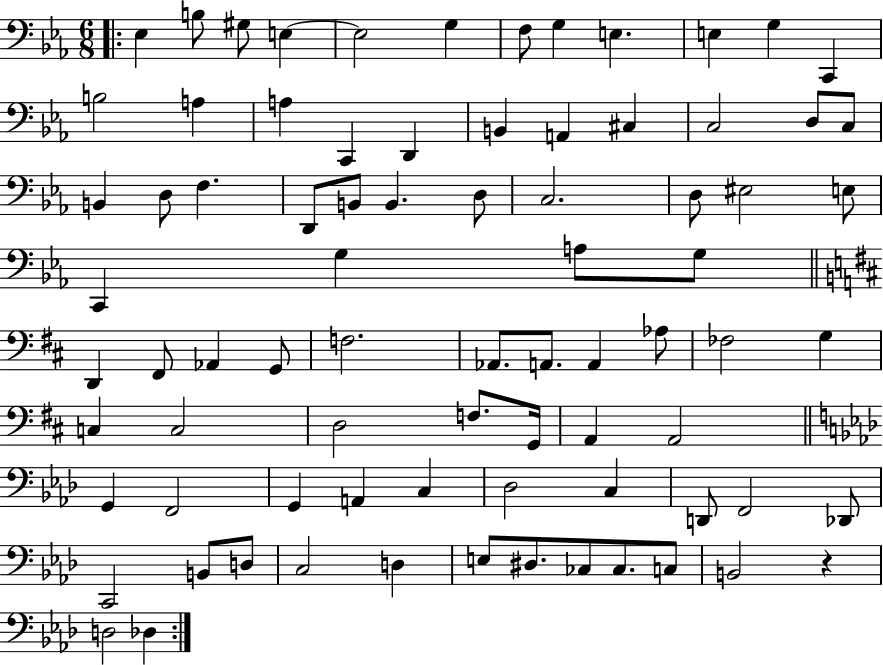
{
  \clef bass
  \numericTimeSignature
  \time 6/8
  \key ees \major
  \repeat volta 2 { \bar ".|:" ees4 b8 gis8 e4~ | e2 g4 | f8 g4 e4. | e4 g4 c,4 | \break b2 a4 | a4 c,4 d,4 | b,4 a,4 cis4 | c2 d8 c8 | \break b,4 d8 f4. | d,8 b,8 b,4. d8 | c2. | d8 eis2 e8 | \break c,4 g4 a8 g8 | \bar "||" \break \key b \minor d,4 fis,8 aes,4 g,8 | f2. | aes,8. a,8. a,4 aes8 | fes2 g4 | \break c4 c2 | d2 f8. g,16 | a,4 a,2 | \bar "||" \break \key aes \major g,4 f,2 | g,4 a,4 c4 | des2 c4 | d,8 f,2 des,8 | \break c,2 b,8 d8 | c2 d4 | e8 dis8. ces8 ces8. c8 | b,2 r4 | \break d2 des4 | }
}